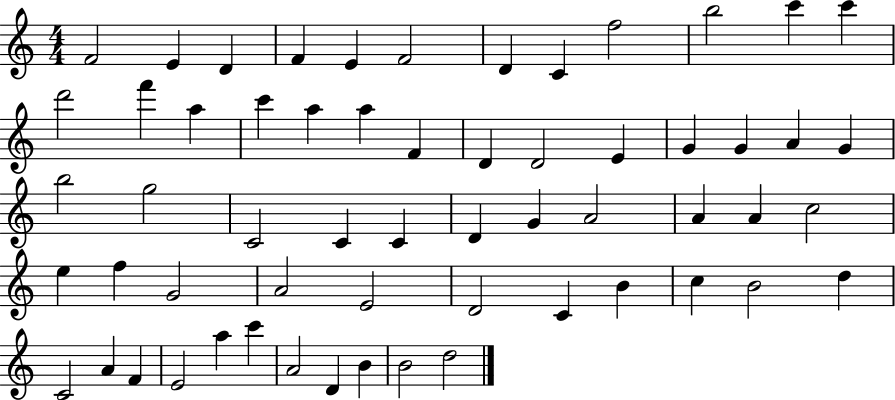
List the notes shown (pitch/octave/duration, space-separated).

F4/h E4/q D4/q F4/q E4/q F4/h D4/q C4/q F5/h B5/h C6/q C6/q D6/h F6/q A5/q C6/q A5/q A5/q F4/q D4/q D4/h E4/q G4/q G4/q A4/q G4/q B5/h G5/h C4/h C4/q C4/q D4/q G4/q A4/h A4/q A4/q C5/h E5/q F5/q G4/h A4/h E4/h D4/h C4/q B4/q C5/q B4/h D5/q C4/h A4/q F4/q E4/h A5/q C6/q A4/h D4/q B4/q B4/h D5/h